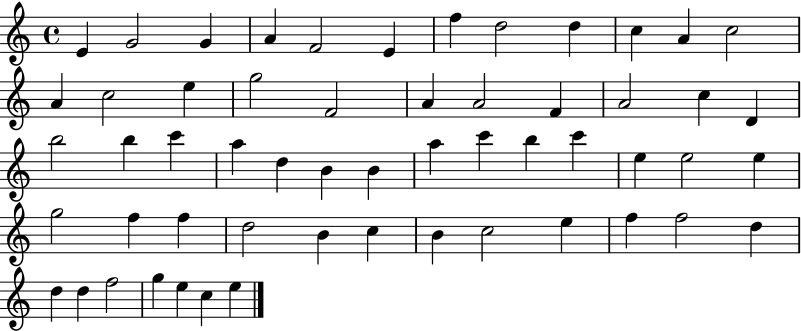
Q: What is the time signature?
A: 4/4